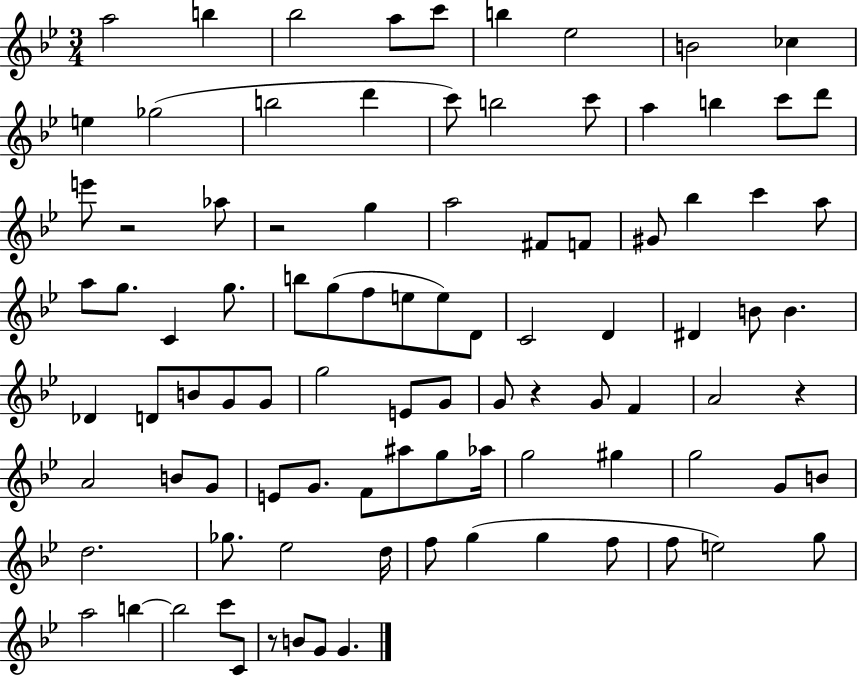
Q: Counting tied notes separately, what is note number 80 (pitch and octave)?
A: F5